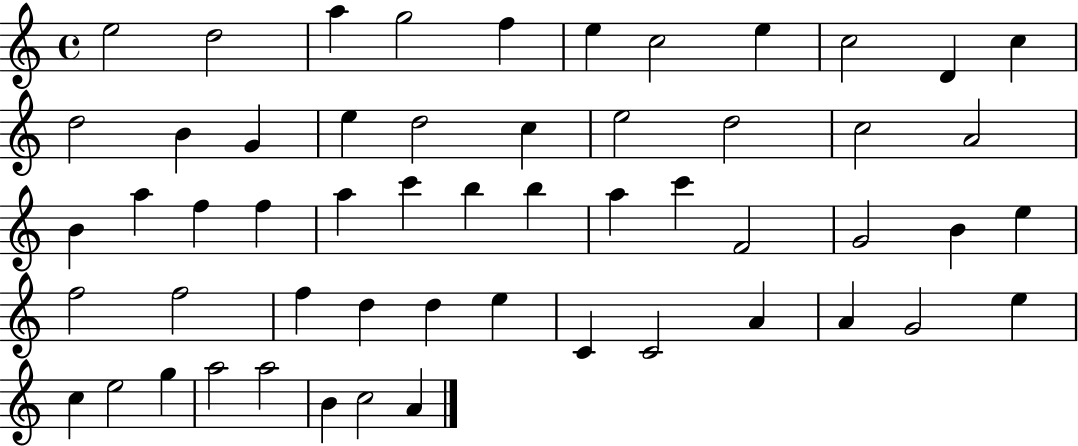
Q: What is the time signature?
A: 4/4